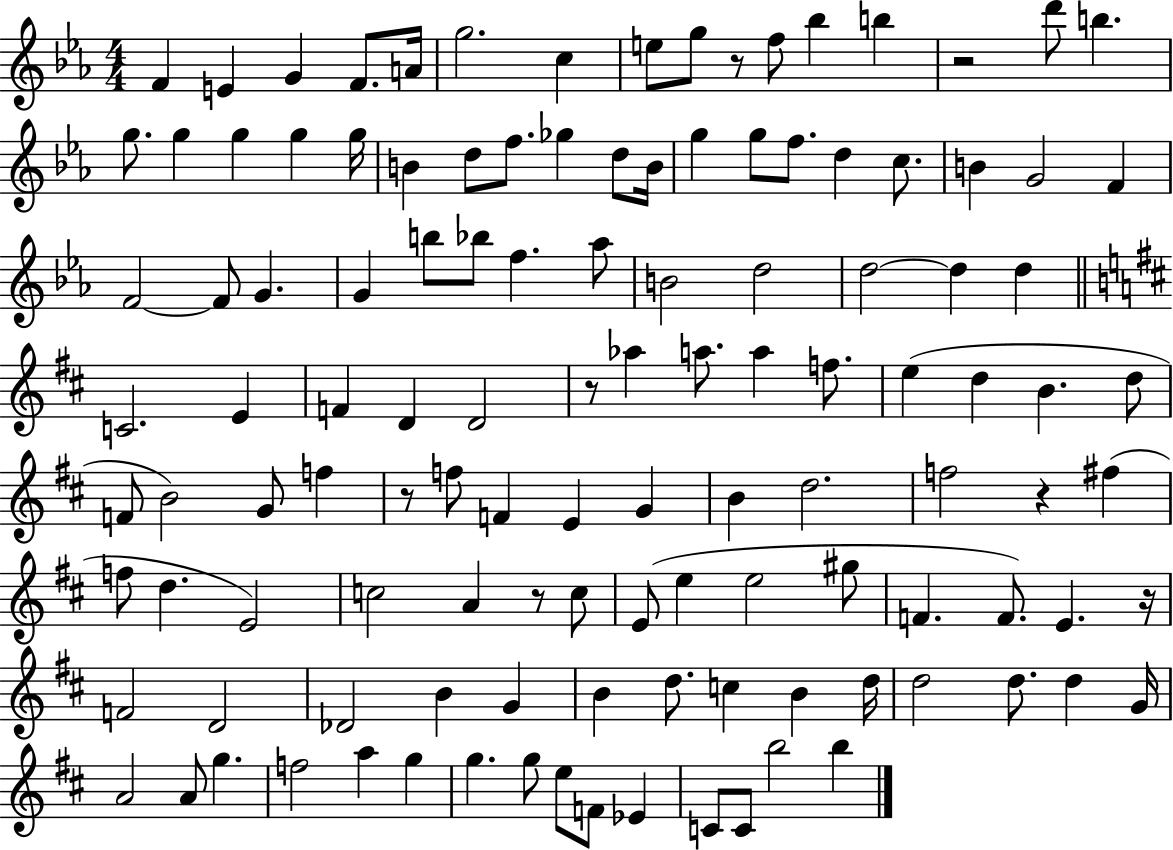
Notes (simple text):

F4/q E4/q G4/q F4/e. A4/s G5/h. C5/q E5/e G5/e R/e F5/e Bb5/q B5/q R/h D6/e B5/q. G5/e. G5/q G5/q G5/q G5/s B4/q D5/e F5/e. Gb5/q D5/e B4/s G5/q G5/e F5/e. D5/q C5/e. B4/q G4/h F4/q F4/h F4/e G4/q. G4/q B5/e Bb5/e F5/q. Ab5/e B4/h D5/h D5/h D5/q D5/q C4/h. E4/q F4/q D4/q D4/h R/e Ab5/q A5/e. A5/q F5/e. E5/q D5/q B4/q. D5/e F4/e B4/h G4/e F5/q R/e F5/e F4/q E4/q G4/q B4/q D5/h. F5/h R/q F#5/q F5/e D5/q. E4/h C5/h A4/q R/e C5/e E4/e E5/q E5/h G#5/e F4/q. F4/e. E4/q. R/s F4/h D4/h Db4/h B4/q G4/q B4/q D5/e. C5/q B4/q D5/s D5/h D5/e. D5/q G4/s A4/h A4/e G5/q. F5/h A5/q G5/q G5/q. G5/e E5/e F4/e Eb4/q C4/e C4/e B5/h B5/q